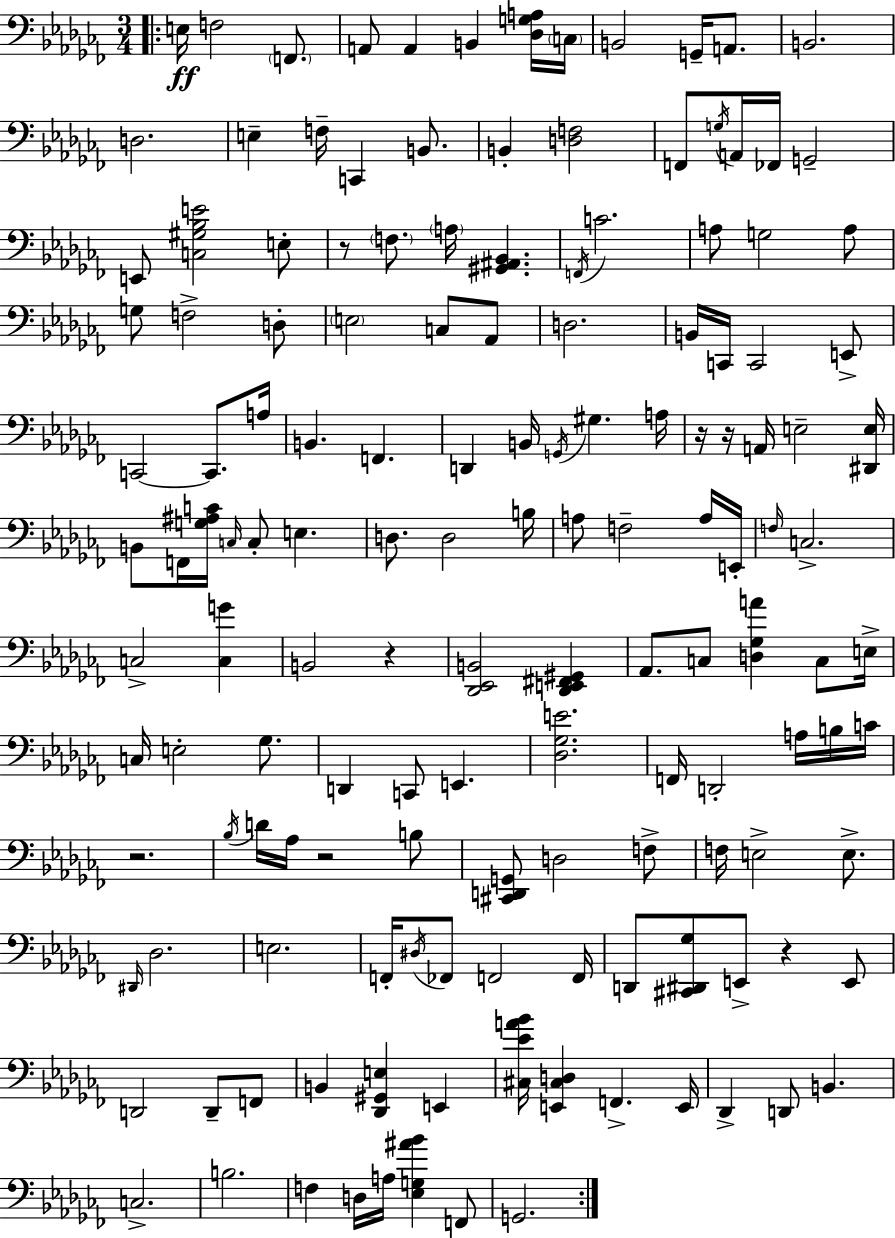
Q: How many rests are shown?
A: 7